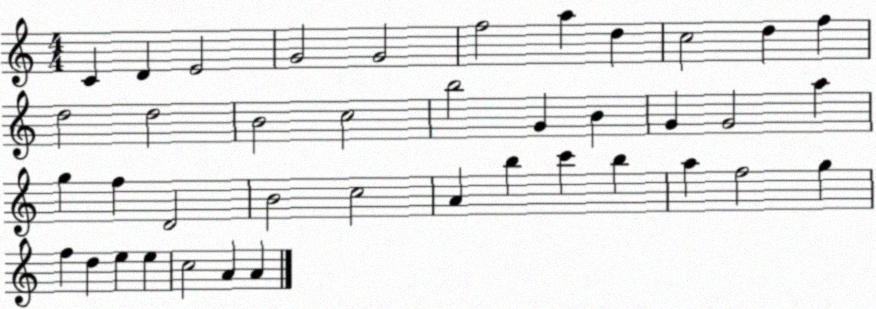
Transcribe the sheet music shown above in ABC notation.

X:1
T:
M:4/4
L:1/8
K:C
C2 D2 E4 | G4 G4 | f4 a2 d2 | c4 d2 f2 |
d4 d4 | B4 c4 | b4 G2 B2 | G2 G4 a2 |
g2 f2 D4 | B4 c4 | A2 b2 c'2 b2 | a2 f4 g2 |
f2 d2 e2 e2 | c4 A2 A2 |]